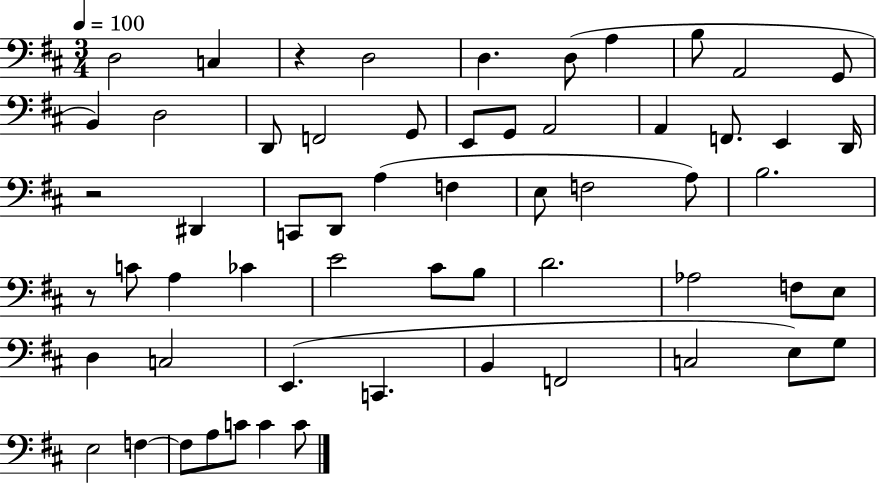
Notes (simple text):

D3/h C3/q R/q D3/h D3/q. D3/e A3/q B3/e A2/h G2/e B2/q D3/h D2/e F2/h G2/e E2/e G2/e A2/h A2/q F2/e. E2/q D2/s R/h D#2/q C2/e D2/e A3/q F3/q E3/e F3/h A3/e B3/h. R/e C4/e A3/q Cb4/q E4/h C#4/e B3/e D4/h. Ab3/h F3/e E3/e D3/q C3/h E2/q. C2/q. B2/q F2/h C3/h E3/e G3/e E3/h F3/q F3/e A3/e C4/e C4/q C4/e